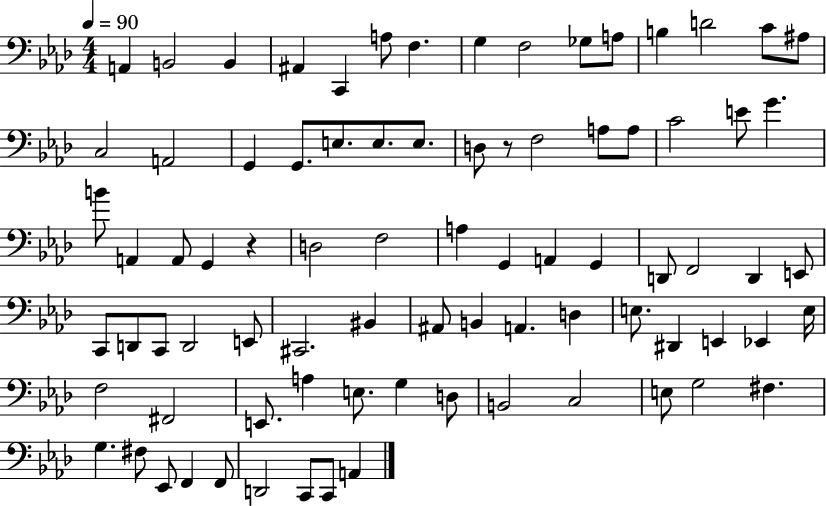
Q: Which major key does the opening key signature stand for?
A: Ab major